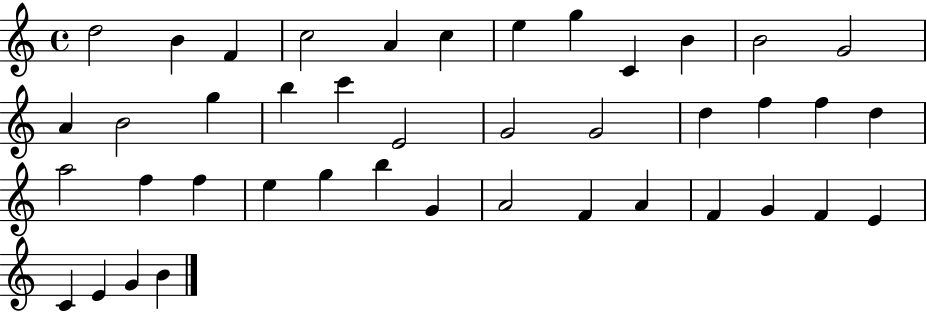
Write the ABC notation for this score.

X:1
T:
M:C
L:1/8
K:C
d4 B2 F2 | c4 A2 c2 | e2 g2 C2 B2 | B4 G4 |
A2 B4 g2 | b2 c'2 E4 | G4 G4 | d2 f2 f2 d2 |
a4 f2 f2 | e2 g2 b2 G2 | A4 F2 A2 | F2 G2 F2 E2 |
C2 E2 G2 B2 |]